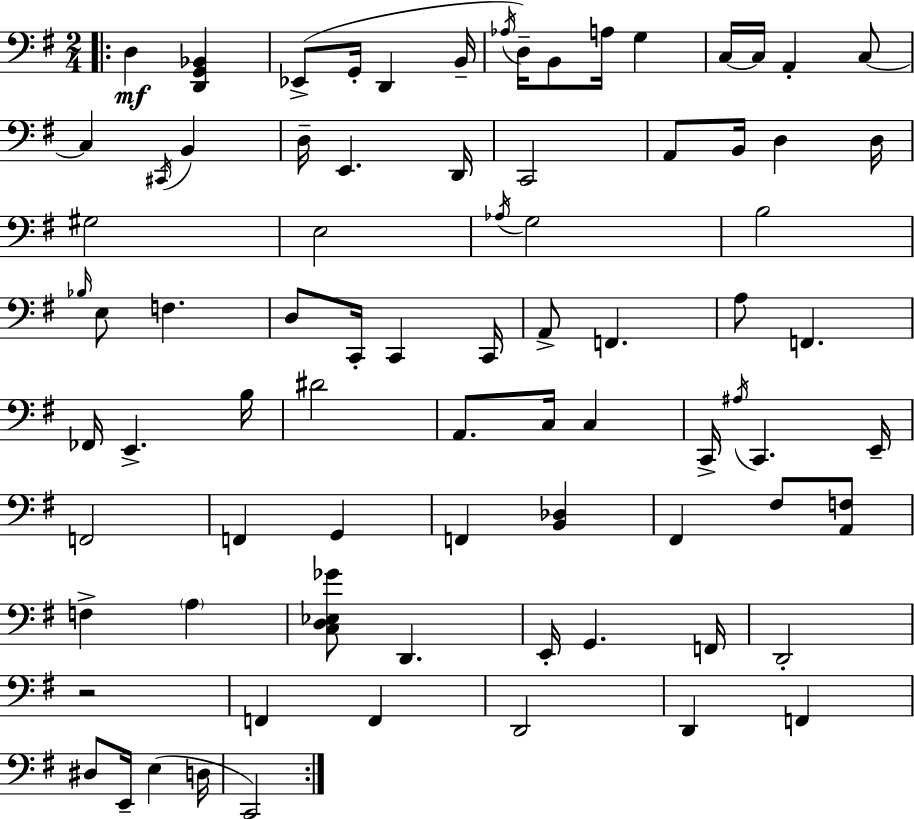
X:1
T:
M:2/4
L:1/8
K:Em clef=bass
|: !mf!D,2 [D,,G,,_B,,]2 | (!accent!_E,, .G,,/2 D,,2 !tenuto!B,,/2 | {/_A,/2} !tenuto!D,/2) B,, =A,/2 G,2 | C,/2- C,/2 .A,,2 C,- |
C,2 {/^C,,/2} B,,2 | !tenuto!D,/2 E,,3 D,,/2 | C,,4 | A,, B,,/2 D,2 D,/2 |
^G,4 | E,4 | {/_A,/2} G,4 | B,4 |
{_B,/2} E, =F,3 | D, .C,,/2 C,,2 C,,/2 | !accent!A,, =F,,3 | A, =F,,3 |
_F,,/2 !accent!E,,3 B,/2 | ^D4 | A,,3/2 C,/2 C,2 | !accent!C,,/2 {/^A,/2} C,,3 !tenuto!E,,/2 |
=F,,4 | =F,,2 G,,2 | =F,,2 [B,,_D,]2 | F,,2 F, [A,,=F,] |
!accent!=F,2 A,2 | [C,D,_E,_G] D,,3 | .E,,/2 G,,3 =F,,/2 | .D,,4 |
z4 | =F,,2 =F,,2 | D,,4 | D,,2 =F,,2 |
^D, !tenuto!E,,/2 (E,2 =D,/2 | C,,4) :|